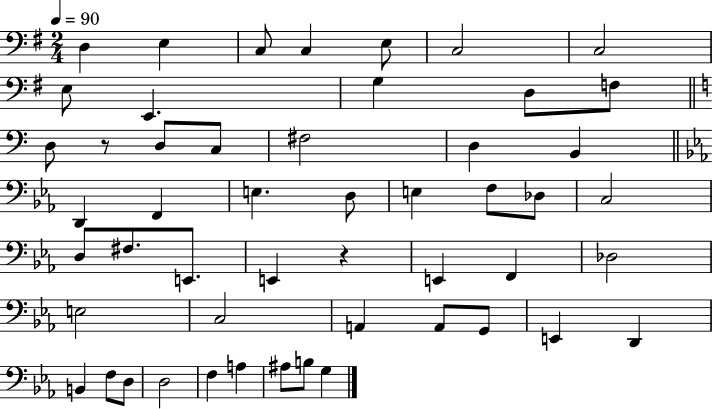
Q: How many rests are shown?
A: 2